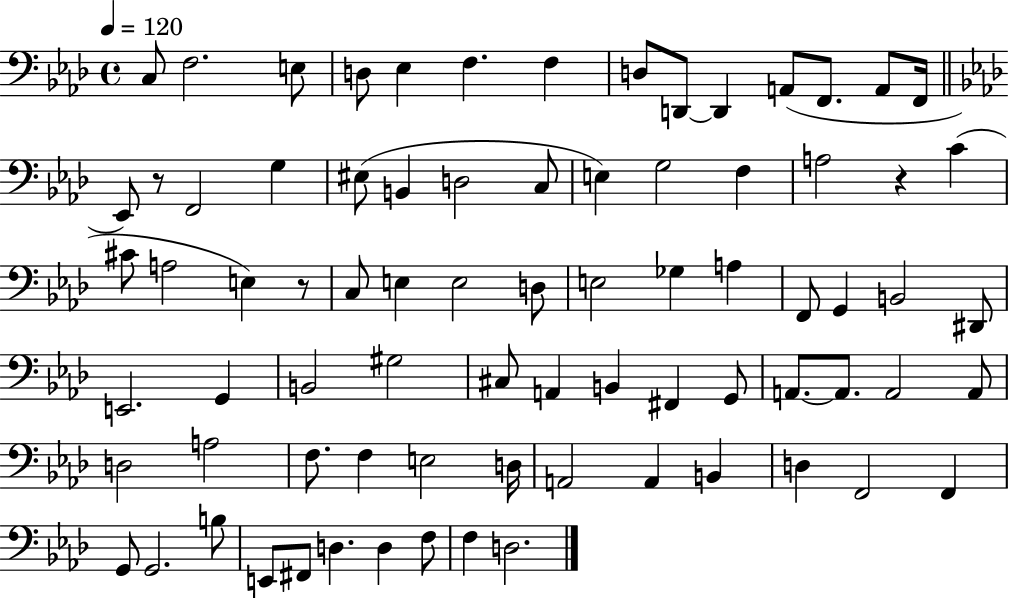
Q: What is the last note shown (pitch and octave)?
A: D3